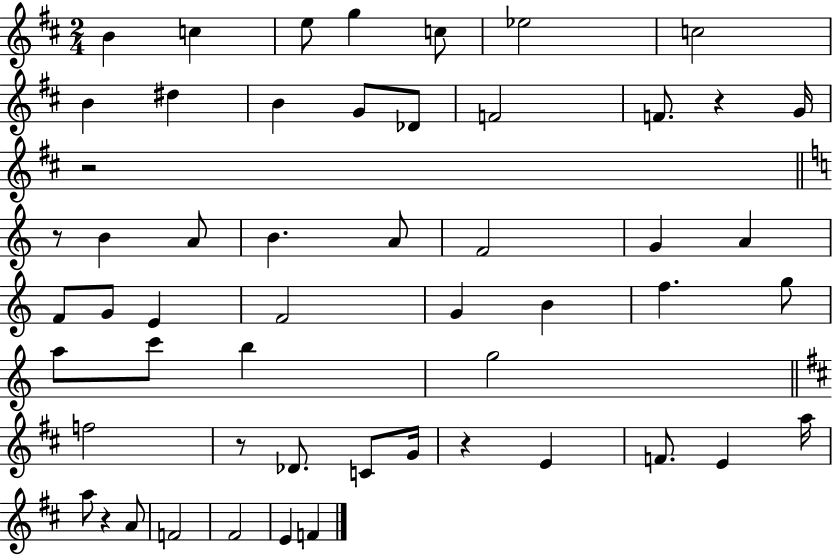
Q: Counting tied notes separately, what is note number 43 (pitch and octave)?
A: A5